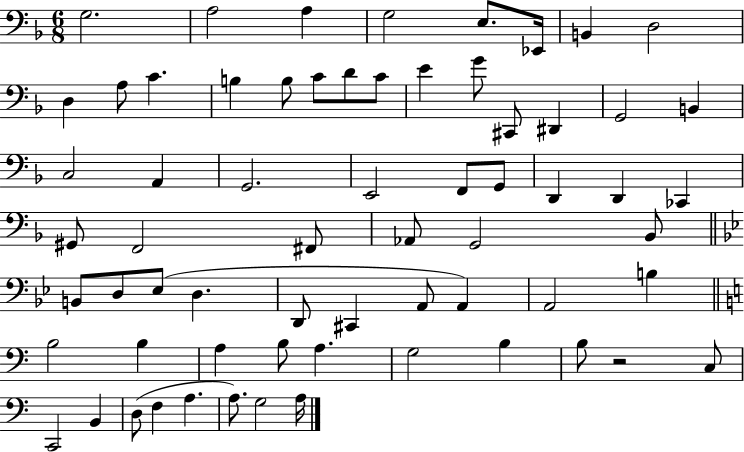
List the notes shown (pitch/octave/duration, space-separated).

G3/h. A3/h A3/q G3/h E3/e. Eb2/s B2/q D3/h D3/q A3/e C4/q. B3/q B3/e C4/e D4/e C4/e E4/q G4/e C#2/e D#2/q G2/h B2/q C3/h A2/q G2/h. E2/h F2/e G2/e D2/q D2/q Cb2/q G#2/e F2/h F#2/e Ab2/e G2/h Bb2/e B2/e D3/e Eb3/e D3/q. D2/e C#2/q A2/e A2/q A2/h B3/q B3/h B3/q A3/q B3/e A3/q. G3/h B3/q B3/e R/h C3/e C2/h B2/q D3/e F3/q A3/q. A3/e. G3/h A3/s